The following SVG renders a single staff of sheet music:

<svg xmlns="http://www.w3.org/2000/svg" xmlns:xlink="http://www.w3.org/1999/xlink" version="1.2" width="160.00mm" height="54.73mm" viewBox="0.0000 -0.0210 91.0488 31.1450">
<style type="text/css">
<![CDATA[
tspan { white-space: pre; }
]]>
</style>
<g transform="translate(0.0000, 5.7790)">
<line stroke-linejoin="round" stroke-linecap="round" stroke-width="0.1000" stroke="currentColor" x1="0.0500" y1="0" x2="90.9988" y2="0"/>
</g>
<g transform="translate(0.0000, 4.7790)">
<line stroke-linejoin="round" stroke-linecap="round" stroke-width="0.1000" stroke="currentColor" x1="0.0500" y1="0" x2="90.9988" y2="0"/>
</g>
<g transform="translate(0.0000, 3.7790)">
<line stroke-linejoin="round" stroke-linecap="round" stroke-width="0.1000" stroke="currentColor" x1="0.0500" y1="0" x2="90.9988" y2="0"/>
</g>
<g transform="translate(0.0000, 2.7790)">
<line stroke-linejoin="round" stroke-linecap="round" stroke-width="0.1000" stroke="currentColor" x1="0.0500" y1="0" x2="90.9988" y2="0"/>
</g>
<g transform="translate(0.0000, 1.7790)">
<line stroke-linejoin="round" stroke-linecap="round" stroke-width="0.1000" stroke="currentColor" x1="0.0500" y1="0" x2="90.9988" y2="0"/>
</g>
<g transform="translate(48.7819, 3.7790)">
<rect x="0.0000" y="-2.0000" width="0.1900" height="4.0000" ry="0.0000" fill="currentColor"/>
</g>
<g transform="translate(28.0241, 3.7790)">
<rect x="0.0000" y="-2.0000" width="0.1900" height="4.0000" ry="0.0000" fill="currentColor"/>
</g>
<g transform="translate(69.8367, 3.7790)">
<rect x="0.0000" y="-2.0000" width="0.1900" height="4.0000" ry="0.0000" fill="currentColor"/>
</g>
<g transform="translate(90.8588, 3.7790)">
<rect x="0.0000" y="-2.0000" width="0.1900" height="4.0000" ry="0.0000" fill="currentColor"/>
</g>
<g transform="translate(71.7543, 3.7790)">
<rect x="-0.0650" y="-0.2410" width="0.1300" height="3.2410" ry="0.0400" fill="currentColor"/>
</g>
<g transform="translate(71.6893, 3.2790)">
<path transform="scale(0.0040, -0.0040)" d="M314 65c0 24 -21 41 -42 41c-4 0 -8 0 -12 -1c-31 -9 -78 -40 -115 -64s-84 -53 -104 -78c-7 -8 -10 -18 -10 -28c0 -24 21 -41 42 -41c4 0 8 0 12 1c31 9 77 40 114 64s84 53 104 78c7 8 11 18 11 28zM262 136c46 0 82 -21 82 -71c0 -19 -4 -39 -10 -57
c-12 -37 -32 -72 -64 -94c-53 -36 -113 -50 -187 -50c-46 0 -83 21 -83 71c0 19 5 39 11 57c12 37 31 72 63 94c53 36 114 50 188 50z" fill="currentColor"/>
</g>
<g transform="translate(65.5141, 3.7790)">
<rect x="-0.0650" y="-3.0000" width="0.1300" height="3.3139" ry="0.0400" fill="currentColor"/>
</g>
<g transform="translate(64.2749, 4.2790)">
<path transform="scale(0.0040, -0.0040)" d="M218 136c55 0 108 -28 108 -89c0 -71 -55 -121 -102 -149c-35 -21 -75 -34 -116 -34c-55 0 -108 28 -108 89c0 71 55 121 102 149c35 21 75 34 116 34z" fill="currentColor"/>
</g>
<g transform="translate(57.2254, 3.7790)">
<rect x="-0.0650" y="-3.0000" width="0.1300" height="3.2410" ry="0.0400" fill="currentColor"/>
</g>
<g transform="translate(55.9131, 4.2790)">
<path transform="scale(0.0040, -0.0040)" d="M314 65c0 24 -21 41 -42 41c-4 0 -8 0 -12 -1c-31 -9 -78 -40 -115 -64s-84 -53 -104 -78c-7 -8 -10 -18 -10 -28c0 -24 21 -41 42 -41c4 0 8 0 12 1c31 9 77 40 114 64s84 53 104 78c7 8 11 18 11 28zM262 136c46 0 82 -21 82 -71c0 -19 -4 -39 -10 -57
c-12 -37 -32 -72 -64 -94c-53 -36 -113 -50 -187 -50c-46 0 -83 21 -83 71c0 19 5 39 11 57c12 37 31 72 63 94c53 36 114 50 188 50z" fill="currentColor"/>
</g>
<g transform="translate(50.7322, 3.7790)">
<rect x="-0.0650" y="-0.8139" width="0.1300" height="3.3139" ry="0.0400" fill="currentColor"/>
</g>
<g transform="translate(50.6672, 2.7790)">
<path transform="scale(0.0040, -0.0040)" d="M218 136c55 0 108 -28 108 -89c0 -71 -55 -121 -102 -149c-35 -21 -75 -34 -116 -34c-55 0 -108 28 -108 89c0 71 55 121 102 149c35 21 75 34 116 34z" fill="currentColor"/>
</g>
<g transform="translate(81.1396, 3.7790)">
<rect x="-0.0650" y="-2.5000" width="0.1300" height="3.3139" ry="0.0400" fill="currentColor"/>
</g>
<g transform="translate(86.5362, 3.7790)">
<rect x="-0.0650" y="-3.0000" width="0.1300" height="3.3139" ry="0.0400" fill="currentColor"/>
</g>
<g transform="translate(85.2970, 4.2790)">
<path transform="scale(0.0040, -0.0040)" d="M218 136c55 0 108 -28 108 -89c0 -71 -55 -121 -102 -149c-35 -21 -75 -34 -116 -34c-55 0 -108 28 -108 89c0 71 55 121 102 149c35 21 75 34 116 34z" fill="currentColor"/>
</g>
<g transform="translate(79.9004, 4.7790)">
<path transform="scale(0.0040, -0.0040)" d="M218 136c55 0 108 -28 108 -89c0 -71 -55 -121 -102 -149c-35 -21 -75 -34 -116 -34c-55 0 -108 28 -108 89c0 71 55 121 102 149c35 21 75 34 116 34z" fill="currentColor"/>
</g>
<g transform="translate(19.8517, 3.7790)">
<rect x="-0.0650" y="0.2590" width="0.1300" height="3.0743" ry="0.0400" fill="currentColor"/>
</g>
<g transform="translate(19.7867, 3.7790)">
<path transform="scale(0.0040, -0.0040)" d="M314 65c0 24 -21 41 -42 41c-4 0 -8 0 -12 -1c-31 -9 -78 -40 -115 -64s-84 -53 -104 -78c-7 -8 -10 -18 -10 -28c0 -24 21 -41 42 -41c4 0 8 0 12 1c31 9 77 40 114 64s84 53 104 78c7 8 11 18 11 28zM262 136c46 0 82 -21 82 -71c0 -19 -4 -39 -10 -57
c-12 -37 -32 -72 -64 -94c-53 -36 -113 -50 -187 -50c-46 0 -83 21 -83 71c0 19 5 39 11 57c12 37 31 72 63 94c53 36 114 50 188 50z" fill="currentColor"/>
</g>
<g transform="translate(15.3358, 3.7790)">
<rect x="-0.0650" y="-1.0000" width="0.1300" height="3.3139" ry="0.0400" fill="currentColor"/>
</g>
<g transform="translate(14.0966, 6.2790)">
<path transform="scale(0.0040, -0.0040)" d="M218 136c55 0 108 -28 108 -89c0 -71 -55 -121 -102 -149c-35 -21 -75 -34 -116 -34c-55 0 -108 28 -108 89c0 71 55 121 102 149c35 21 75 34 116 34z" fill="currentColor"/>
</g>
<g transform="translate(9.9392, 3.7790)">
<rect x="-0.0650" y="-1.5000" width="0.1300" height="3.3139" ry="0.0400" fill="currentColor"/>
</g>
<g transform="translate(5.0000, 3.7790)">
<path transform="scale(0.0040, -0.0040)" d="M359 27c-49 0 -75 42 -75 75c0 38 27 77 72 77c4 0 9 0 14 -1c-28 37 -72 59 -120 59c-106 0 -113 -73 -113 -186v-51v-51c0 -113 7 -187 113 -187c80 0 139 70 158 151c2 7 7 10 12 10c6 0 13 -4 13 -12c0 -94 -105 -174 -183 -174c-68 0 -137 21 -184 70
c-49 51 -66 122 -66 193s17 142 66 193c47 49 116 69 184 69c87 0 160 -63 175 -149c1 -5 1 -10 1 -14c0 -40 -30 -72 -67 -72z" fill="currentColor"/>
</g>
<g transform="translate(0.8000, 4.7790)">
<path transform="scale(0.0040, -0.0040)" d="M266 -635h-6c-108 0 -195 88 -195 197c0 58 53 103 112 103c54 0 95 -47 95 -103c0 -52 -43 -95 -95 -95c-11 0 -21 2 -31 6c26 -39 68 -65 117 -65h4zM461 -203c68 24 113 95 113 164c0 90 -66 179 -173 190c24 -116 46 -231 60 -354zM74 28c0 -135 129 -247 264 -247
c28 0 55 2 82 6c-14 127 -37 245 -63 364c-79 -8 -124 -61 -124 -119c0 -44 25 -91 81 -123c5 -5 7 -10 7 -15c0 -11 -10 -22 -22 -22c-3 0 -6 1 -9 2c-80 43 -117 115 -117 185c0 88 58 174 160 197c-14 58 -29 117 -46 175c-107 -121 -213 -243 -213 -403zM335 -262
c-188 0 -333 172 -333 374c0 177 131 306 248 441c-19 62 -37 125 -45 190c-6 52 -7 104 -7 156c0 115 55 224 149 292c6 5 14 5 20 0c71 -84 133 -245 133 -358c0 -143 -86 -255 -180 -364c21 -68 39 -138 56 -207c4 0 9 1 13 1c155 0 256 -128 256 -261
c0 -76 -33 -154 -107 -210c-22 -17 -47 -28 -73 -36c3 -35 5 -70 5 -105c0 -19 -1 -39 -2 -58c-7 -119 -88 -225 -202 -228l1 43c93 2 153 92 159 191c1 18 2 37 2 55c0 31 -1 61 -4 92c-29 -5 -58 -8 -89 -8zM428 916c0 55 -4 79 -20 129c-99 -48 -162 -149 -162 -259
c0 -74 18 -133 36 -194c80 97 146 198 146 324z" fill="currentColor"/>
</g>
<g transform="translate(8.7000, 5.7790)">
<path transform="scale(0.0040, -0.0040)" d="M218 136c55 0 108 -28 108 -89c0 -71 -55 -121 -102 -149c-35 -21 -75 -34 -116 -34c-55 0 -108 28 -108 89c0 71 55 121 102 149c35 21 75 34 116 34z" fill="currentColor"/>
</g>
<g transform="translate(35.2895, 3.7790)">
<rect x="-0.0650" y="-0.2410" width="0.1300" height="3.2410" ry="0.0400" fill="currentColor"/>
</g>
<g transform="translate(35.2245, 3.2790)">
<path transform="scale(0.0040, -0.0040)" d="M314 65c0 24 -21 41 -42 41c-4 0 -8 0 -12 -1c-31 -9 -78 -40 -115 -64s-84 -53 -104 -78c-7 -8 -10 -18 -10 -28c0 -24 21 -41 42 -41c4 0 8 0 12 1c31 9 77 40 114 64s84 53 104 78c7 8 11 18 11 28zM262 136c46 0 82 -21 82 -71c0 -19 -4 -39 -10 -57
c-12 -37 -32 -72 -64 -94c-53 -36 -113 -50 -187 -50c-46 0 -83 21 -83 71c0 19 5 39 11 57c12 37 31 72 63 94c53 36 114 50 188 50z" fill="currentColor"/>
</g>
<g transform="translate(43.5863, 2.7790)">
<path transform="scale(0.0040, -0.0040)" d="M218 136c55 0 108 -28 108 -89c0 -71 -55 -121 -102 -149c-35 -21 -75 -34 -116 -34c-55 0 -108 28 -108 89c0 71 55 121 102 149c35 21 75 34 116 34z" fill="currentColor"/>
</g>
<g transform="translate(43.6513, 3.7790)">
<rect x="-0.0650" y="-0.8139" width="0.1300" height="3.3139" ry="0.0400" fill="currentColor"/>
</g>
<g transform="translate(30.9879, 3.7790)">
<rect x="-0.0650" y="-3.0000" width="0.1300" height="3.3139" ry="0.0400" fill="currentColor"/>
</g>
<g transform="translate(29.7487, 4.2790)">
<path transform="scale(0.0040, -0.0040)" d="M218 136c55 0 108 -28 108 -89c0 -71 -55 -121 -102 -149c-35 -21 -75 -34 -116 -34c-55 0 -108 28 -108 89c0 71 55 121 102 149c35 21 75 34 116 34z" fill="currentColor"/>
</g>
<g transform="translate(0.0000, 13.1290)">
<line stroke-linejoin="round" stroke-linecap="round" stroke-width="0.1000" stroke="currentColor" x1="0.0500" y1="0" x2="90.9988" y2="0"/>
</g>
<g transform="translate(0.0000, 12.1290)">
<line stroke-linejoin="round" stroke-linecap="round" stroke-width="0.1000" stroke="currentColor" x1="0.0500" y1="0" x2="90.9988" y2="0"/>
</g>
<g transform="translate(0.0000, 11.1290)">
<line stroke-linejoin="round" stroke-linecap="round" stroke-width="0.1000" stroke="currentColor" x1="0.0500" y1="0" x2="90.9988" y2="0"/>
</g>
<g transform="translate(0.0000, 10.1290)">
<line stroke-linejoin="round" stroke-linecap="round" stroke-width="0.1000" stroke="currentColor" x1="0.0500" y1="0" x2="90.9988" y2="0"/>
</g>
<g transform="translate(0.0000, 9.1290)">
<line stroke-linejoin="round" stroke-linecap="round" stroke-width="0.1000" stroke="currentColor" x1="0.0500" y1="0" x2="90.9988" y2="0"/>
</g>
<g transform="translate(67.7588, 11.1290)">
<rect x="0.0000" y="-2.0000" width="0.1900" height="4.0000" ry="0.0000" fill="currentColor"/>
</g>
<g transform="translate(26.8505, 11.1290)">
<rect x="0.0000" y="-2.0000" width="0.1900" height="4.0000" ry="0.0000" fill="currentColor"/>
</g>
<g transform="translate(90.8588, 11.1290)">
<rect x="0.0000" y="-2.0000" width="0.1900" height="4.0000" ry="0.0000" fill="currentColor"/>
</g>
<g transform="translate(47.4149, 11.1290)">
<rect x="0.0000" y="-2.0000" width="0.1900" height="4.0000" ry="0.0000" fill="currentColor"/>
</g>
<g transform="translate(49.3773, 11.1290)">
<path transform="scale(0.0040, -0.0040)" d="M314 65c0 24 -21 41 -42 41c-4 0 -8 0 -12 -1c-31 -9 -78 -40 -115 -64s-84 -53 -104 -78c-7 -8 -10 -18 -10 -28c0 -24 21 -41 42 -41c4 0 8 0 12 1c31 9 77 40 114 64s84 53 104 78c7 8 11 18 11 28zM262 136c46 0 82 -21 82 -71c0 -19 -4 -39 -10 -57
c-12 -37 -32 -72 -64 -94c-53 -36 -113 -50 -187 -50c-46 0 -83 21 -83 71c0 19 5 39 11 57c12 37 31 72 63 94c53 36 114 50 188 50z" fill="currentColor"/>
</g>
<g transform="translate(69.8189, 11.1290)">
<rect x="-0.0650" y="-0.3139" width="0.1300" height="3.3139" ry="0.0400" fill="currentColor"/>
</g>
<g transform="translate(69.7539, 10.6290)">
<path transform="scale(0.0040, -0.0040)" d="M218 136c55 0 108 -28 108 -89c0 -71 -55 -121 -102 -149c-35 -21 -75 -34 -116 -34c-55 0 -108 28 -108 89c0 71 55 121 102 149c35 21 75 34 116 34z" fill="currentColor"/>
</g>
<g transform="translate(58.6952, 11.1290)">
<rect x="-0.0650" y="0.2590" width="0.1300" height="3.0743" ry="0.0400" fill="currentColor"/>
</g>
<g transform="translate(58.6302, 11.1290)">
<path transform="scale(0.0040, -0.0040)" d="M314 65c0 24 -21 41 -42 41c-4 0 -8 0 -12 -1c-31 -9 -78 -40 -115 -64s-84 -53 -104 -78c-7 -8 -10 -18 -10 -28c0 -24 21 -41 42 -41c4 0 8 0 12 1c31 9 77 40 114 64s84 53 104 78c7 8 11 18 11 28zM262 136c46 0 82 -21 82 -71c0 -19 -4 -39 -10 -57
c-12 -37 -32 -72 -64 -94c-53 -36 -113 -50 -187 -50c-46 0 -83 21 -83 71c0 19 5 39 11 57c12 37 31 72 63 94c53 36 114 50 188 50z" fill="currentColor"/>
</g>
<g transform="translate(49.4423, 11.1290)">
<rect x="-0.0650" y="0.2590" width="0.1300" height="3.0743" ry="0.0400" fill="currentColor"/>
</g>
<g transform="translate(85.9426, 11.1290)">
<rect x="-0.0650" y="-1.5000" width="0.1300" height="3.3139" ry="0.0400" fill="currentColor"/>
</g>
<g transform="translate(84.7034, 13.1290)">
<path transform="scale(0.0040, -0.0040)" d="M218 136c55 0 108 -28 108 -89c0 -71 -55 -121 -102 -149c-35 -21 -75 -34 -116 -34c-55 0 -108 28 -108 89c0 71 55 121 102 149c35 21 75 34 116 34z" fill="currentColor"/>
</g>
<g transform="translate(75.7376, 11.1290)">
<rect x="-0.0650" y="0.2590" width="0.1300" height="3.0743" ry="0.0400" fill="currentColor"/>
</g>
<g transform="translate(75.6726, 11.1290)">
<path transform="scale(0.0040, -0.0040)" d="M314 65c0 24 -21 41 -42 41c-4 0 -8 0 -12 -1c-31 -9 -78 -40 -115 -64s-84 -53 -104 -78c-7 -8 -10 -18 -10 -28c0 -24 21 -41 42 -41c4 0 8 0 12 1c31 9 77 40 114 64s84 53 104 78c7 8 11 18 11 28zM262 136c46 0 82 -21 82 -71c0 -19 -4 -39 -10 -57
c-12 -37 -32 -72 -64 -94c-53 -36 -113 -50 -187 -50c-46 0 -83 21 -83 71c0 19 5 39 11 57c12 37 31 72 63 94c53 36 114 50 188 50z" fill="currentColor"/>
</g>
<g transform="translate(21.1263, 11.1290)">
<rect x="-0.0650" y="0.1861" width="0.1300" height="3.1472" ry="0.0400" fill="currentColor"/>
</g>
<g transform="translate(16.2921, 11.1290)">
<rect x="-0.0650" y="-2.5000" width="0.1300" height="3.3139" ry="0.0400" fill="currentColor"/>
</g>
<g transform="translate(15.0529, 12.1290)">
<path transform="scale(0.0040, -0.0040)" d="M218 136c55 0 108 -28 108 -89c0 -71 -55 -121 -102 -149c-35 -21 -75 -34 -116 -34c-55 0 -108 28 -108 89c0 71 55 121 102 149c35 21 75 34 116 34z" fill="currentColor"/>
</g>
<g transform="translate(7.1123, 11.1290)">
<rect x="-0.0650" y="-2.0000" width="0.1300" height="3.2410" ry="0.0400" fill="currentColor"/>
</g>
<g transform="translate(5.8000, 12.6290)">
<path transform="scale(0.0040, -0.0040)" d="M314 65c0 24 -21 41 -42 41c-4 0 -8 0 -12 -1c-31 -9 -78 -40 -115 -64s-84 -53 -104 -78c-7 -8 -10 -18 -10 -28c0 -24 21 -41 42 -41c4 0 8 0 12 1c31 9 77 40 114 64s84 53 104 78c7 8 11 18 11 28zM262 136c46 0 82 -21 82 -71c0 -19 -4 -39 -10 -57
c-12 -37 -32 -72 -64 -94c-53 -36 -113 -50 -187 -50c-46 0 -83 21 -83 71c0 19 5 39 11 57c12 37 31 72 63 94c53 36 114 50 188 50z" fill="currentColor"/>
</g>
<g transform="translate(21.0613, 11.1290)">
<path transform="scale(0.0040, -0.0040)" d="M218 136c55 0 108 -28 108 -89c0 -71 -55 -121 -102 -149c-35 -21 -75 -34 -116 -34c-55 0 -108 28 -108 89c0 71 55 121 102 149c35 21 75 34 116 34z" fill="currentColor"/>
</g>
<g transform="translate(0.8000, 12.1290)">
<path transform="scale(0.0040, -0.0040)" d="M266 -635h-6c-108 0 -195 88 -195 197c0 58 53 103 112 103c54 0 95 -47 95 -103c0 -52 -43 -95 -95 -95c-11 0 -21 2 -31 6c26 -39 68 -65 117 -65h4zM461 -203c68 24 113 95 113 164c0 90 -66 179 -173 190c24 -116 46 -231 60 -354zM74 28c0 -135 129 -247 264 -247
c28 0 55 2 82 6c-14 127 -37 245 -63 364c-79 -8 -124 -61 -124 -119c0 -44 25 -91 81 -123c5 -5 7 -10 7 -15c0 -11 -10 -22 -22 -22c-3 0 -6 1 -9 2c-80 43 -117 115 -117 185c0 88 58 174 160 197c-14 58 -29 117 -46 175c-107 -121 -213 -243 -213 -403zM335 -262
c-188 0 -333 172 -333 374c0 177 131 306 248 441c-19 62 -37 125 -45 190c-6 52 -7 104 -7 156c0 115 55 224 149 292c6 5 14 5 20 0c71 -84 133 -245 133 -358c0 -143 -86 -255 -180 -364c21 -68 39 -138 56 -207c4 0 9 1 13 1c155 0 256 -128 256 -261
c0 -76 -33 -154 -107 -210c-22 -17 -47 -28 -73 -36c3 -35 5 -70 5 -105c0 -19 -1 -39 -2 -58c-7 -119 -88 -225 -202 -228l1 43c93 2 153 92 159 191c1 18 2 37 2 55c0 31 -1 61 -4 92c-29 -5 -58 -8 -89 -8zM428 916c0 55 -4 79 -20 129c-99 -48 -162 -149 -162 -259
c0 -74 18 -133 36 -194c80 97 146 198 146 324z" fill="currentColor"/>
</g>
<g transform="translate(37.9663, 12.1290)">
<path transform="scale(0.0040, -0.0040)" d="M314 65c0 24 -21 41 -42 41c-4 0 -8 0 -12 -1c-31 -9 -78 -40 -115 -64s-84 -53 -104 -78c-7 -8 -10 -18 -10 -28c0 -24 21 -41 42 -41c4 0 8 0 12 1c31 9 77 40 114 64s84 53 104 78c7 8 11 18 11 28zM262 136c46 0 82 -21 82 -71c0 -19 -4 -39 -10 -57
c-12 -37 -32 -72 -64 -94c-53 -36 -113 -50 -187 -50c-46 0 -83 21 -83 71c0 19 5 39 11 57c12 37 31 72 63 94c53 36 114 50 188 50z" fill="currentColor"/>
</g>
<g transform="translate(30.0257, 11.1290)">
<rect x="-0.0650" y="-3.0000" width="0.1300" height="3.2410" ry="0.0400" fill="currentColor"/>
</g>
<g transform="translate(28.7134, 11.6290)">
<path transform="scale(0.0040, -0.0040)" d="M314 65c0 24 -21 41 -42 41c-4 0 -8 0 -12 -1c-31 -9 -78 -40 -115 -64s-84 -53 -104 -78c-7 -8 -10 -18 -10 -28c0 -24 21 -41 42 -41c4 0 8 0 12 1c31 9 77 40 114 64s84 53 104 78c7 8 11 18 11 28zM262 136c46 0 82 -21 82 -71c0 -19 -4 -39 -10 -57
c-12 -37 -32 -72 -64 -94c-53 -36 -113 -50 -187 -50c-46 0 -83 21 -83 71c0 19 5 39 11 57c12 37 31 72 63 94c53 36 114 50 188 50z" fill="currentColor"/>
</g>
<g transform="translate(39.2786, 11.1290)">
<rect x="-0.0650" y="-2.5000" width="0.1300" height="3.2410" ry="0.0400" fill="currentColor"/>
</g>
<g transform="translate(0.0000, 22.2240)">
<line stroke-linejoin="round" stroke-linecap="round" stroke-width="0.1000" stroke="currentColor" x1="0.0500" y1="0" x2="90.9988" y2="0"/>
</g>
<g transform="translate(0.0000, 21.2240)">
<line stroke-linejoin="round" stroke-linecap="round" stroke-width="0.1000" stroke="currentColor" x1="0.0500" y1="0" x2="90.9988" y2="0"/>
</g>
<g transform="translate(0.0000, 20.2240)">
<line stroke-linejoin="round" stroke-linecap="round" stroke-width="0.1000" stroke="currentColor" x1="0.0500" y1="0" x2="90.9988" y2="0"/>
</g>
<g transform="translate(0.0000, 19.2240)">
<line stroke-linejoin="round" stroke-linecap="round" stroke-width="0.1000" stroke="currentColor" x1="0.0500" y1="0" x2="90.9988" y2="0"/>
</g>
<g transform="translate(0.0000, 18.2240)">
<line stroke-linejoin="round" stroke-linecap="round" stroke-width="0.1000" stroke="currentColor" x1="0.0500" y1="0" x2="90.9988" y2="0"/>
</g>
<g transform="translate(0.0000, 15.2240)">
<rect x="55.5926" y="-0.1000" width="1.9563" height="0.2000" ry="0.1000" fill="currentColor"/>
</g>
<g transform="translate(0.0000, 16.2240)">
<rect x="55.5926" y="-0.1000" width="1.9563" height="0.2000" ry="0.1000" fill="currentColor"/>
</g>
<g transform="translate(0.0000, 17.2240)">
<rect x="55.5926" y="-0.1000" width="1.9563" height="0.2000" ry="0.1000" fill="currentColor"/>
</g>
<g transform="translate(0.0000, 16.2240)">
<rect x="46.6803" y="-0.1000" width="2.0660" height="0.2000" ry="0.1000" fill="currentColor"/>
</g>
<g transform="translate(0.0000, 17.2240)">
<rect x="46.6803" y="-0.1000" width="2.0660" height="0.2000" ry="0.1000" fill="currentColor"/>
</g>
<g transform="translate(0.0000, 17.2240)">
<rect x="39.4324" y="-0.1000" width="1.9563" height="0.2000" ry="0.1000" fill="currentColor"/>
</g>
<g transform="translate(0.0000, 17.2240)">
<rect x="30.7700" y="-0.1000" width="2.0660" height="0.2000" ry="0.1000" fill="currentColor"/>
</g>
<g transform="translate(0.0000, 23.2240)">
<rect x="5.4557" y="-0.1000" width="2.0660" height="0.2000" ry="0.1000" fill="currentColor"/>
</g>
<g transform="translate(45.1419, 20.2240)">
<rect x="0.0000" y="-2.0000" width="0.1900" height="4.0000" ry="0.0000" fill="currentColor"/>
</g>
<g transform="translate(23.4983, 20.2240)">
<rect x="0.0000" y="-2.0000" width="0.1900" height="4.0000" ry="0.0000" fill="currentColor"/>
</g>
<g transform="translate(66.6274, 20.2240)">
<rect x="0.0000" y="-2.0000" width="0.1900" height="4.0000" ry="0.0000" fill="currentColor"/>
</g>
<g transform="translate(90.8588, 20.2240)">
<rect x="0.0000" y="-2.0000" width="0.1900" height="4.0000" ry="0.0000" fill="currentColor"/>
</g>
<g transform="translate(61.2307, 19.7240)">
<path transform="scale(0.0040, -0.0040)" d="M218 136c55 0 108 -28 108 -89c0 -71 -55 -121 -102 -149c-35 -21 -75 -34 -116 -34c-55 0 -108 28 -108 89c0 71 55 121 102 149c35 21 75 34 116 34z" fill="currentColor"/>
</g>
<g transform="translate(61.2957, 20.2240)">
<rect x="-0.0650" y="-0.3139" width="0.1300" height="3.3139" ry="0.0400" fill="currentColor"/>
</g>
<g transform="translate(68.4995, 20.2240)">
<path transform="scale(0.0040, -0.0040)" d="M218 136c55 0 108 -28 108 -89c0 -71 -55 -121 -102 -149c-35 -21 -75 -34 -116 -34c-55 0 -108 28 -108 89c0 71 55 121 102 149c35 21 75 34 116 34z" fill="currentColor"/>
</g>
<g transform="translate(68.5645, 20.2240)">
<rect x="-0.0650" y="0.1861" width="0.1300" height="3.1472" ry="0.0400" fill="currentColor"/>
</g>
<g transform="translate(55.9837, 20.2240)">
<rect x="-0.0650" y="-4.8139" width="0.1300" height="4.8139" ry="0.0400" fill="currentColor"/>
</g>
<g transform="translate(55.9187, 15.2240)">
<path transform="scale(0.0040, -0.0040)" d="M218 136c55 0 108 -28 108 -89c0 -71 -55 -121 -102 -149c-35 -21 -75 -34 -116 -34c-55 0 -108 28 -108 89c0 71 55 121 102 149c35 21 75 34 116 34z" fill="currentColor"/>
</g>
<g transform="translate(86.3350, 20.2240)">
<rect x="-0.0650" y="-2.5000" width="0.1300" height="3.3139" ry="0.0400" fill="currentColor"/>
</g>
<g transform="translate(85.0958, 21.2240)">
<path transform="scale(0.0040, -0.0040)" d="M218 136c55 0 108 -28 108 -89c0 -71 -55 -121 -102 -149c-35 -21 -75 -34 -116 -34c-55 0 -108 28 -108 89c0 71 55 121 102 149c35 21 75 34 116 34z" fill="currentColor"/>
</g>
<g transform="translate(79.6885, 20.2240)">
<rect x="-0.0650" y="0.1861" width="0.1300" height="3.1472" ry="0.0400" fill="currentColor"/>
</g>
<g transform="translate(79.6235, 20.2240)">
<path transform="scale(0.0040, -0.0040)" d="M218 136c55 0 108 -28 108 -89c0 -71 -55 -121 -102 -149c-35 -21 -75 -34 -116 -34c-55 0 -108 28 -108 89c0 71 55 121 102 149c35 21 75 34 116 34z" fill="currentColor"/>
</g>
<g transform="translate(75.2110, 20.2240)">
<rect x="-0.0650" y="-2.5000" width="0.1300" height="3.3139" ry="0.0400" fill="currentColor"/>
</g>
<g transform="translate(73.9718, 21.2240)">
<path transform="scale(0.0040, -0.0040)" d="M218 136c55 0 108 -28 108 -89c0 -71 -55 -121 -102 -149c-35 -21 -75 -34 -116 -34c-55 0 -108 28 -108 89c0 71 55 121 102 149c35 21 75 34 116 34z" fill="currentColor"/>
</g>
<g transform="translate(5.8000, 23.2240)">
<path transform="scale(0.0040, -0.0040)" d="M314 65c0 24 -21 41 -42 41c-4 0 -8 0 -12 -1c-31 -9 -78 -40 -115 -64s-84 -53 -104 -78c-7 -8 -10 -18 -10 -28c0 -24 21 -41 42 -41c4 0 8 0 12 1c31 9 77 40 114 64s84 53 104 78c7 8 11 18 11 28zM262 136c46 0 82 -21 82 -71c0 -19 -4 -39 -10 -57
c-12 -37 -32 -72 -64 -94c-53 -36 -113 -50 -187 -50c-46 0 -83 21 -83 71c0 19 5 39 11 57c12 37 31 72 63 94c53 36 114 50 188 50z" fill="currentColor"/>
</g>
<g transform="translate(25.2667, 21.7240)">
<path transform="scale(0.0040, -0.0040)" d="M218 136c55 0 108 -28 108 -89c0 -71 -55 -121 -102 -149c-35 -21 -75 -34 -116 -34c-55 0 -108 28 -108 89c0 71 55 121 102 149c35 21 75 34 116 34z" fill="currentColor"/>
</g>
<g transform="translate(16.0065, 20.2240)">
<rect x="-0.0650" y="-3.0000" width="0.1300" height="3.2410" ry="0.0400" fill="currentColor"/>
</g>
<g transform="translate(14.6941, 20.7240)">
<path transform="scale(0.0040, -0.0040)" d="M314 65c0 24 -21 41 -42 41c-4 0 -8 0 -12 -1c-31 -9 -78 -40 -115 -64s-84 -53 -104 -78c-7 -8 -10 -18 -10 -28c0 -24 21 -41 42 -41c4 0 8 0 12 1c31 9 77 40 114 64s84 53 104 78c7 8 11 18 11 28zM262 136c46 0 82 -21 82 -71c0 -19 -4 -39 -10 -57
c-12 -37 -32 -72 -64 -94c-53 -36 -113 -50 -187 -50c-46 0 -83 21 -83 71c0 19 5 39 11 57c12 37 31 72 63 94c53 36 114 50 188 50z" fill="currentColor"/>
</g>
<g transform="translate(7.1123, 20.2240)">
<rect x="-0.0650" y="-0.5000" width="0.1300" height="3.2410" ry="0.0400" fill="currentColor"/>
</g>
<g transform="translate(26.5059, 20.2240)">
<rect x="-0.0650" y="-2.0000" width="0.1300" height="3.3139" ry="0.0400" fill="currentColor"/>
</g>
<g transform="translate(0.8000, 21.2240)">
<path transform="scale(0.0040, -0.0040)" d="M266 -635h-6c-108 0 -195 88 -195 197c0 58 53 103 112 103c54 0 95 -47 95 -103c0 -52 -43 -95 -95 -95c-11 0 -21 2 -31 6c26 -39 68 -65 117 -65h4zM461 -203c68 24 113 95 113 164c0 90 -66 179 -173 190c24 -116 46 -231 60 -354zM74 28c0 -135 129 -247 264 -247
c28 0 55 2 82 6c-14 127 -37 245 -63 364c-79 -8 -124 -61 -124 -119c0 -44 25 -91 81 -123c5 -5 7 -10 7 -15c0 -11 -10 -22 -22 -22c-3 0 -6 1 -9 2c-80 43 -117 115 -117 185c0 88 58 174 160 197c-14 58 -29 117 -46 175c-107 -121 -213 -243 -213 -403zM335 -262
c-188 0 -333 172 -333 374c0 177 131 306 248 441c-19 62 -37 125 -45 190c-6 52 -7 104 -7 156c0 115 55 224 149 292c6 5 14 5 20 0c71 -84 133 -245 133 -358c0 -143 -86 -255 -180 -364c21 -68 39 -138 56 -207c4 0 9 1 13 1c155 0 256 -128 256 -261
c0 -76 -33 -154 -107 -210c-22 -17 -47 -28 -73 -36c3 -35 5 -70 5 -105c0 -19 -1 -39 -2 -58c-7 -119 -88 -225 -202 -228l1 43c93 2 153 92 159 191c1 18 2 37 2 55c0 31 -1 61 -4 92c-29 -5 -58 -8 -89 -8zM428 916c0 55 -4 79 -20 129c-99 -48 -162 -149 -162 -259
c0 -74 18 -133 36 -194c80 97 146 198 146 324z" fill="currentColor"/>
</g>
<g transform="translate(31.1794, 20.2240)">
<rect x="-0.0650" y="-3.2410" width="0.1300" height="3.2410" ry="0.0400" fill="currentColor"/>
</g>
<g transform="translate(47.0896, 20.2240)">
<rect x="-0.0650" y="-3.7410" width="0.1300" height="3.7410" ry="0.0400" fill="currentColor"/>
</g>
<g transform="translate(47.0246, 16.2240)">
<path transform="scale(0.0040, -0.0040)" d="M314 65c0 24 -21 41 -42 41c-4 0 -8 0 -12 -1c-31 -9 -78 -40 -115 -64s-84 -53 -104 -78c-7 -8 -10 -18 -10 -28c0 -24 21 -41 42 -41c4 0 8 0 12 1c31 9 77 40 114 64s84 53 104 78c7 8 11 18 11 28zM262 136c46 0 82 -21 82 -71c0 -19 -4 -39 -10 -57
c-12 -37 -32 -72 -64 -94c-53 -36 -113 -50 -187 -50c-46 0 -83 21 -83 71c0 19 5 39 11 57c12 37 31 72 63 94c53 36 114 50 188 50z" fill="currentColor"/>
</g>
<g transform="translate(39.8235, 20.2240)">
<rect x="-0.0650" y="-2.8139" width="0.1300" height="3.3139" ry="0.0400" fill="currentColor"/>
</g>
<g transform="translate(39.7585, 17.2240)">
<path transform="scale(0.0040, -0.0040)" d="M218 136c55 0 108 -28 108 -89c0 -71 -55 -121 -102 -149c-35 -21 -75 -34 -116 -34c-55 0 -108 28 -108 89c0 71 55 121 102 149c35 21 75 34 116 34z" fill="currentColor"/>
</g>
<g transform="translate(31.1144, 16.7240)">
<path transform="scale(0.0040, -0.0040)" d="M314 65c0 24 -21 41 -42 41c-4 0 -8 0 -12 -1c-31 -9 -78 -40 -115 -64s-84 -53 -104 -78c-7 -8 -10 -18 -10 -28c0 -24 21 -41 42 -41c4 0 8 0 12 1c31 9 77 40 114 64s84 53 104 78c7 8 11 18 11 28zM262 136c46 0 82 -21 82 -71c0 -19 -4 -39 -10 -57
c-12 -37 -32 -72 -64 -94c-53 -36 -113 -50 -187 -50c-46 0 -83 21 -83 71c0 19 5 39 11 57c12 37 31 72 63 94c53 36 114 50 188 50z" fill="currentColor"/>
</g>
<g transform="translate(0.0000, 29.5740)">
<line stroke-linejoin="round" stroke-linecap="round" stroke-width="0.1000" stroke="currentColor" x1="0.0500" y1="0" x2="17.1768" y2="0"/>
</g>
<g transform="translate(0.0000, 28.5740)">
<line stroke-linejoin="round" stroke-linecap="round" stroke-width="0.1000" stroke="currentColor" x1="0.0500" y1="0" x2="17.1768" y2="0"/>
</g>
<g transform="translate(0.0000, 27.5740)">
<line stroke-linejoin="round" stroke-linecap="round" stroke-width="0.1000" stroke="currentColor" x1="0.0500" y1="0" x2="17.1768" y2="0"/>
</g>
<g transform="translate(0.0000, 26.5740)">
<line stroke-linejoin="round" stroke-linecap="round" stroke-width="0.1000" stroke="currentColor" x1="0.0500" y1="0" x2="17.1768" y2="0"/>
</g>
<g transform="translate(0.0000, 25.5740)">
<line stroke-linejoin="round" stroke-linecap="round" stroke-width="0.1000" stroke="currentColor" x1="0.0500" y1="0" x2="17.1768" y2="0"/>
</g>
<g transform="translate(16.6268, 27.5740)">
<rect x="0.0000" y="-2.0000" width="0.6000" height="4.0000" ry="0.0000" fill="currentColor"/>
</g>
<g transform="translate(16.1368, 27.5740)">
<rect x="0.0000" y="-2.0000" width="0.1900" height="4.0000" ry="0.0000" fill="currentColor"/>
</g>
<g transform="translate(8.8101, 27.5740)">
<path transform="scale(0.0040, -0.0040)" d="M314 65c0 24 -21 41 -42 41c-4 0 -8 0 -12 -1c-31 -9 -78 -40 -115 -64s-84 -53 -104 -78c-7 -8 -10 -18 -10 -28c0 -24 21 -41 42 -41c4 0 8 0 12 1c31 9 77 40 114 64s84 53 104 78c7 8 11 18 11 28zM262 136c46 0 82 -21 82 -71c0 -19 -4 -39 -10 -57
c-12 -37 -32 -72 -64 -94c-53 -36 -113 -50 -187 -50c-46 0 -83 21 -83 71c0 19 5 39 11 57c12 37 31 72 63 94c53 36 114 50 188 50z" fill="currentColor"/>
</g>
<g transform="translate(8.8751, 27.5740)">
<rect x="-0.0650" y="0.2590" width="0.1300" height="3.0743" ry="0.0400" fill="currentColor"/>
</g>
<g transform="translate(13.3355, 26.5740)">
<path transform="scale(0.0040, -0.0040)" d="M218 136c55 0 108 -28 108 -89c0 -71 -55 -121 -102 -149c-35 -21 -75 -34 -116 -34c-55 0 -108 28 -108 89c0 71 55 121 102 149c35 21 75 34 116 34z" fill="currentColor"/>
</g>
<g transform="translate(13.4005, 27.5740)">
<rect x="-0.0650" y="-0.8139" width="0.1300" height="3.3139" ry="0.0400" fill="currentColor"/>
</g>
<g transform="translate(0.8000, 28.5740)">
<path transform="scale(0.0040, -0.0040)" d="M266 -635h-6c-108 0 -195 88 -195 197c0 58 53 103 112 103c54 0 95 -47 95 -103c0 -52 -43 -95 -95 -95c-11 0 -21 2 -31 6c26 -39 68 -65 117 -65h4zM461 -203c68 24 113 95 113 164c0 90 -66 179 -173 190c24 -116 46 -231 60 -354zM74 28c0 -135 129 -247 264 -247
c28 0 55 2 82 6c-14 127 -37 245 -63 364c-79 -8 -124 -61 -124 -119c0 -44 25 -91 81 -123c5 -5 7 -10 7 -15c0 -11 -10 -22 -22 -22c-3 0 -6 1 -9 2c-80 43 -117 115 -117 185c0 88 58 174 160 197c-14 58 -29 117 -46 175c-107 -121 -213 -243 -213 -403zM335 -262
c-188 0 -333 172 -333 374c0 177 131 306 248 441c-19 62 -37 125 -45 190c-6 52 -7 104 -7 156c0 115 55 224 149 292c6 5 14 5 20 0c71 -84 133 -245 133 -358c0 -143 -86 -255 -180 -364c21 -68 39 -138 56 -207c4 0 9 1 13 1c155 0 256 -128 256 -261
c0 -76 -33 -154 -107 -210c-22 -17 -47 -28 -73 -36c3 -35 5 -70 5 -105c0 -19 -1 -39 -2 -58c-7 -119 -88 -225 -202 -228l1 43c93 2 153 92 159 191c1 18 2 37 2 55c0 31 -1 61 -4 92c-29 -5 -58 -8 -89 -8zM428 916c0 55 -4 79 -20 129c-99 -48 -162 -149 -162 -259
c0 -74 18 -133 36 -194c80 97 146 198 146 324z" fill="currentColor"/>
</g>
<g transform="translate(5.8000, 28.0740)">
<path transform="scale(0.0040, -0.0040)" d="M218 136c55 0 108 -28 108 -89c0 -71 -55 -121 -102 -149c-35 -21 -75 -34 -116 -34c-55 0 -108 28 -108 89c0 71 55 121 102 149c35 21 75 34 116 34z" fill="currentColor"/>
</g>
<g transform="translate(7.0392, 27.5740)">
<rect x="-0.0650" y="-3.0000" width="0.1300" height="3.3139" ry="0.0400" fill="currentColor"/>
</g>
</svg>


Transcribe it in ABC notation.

X:1
T:
M:C
L:1/8
K:C
E2 D2 B4 | A2 c4 d2 | d2 A4 A2 | c4 G2 A2 |
F4 G2 B2 | A4 G4 | B4 B4 | c2 B4 E2 |
C4 A4 | F2 b4 a2 | c'4 e'2 c2 | B2 G2 B2 G2 |
A2 B4 d2 |]